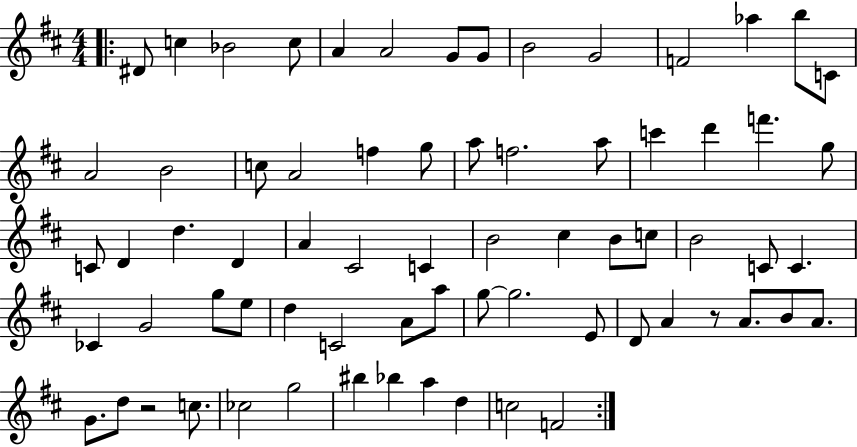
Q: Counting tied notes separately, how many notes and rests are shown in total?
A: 70